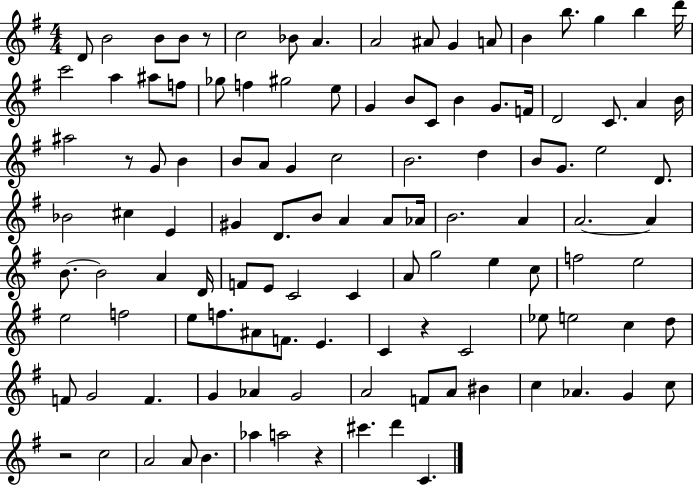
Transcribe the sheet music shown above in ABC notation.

X:1
T:
M:4/4
L:1/8
K:G
D B4 B B z | c4 _B A3 | A4 ^A G2 =A | B2 b3/2 g2 b2 d'/2 |
c'4 a2 ^a =f | _g =f2 ^g4 e | G2 B C B2 G3/2 =F/2 | D4 C3/2 A2 B/2 |
^a4 z G B2 | B A G2 c4 | B6 d2 | B G3/2 e4 D3/2 |
_B4 ^c2 E2 | ^G2 D3/2 B A2 A _A/2 | B6 A2 | A6- A2 |
B3/2- B4 A2 D/2 | =F E C4 C2 | A g4 e2 c | =f4 e4 |
e4 =f4 | e =f3/2 ^A =F3/2 E3 | C2 z2 C4 | _e =e4 c2 d |
=F G4 =F3 | G2 _A2 G4 | A4 =F A ^B2 | c2 _A3 G2 c |
z4 c4 | A4 A B3 | _a2 =a4 z2 | ^c'3 d'2 =C3 |]